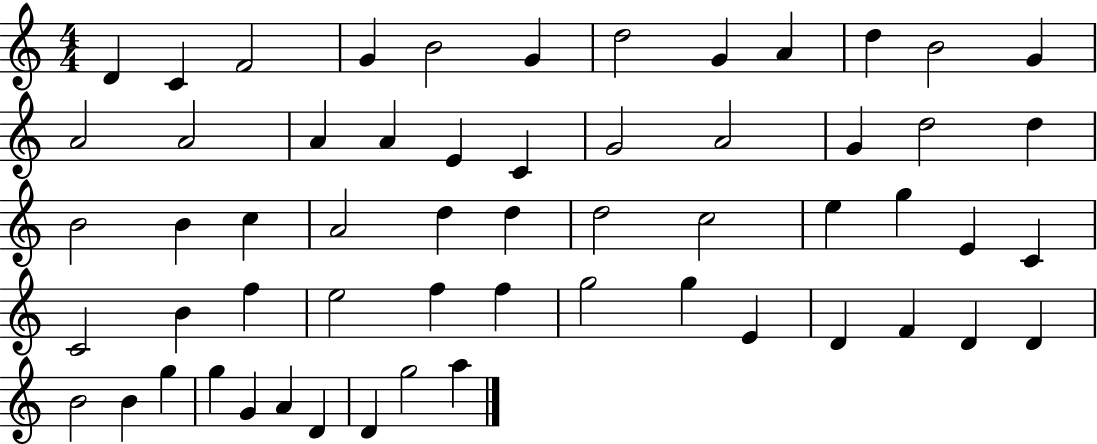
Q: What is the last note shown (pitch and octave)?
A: A5